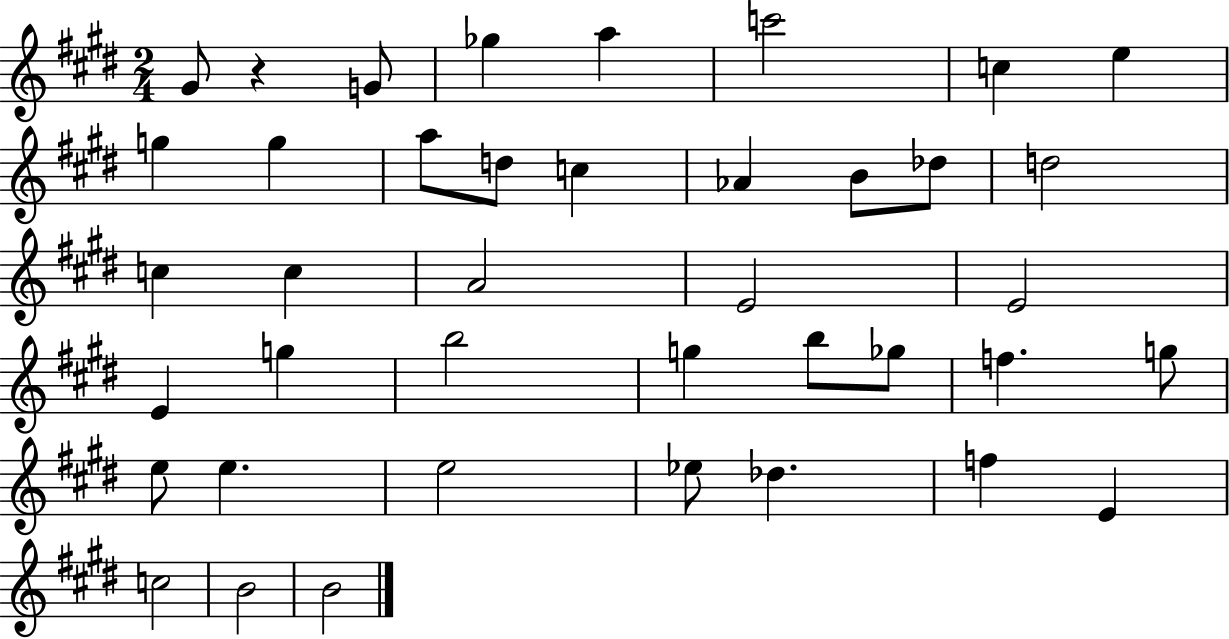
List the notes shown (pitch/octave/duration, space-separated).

G#4/e R/q G4/e Gb5/q A5/q C6/h C5/q E5/q G5/q G5/q A5/e D5/e C5/q Ab4/q B4/e Db5/e D5/h C5/q C5/q A4/h E4/h E4/h E4/q G5/q B5/h G5/q B5/e Gb5/e F5/q. G5/e E5/e E5/q. E5/h Eb5/e Db5/q. F5/q E4/q C5/h B4/h B4/h